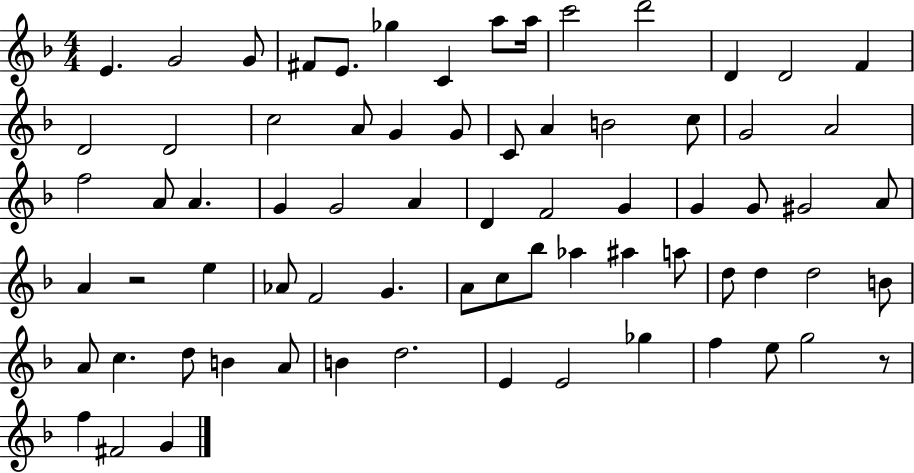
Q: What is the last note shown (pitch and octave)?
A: G4